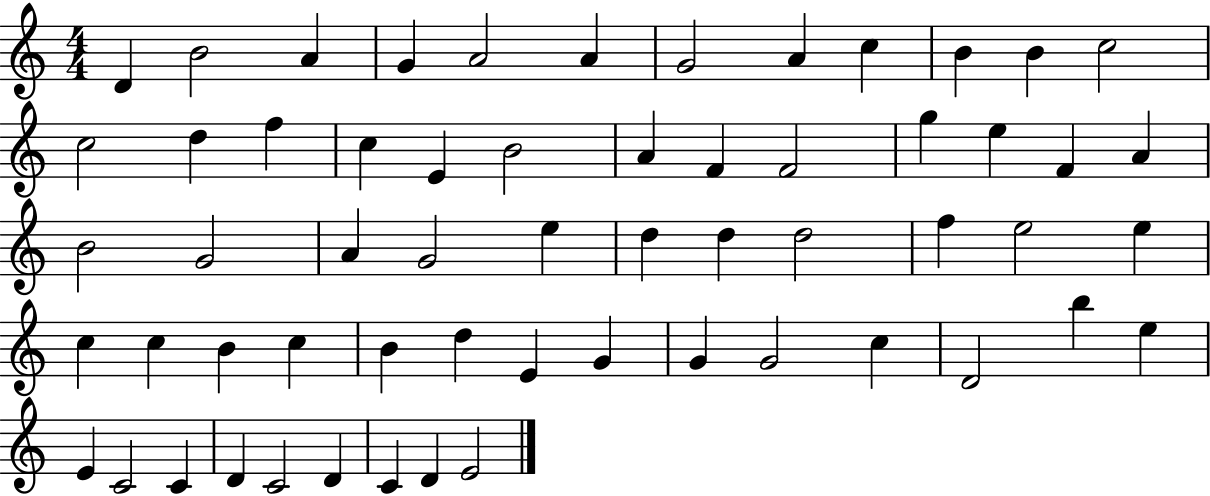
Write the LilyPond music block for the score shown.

{
  \clef treble
  \numericTimeSignature
  \time 4/4
  \key c \major
  d'4 b'2 a'4 | g'4 a'2 a'4 | g'2 a'4 c''4 | b'4 b'4 c''2 | \break c''2 d''4 f''4 | c''4 e'4 b'2 | a'4 f'4 f'2 | g''4 e''4 f'4 a'4 | \break b'2 g'2 | a'4 g'2 e''4 | d''4 d''4 d''2 | f''4 e''2 e''4 | \break c''4 c''4 b'4 c''4 | b'4 d''4 e'4 g'4 | g'4 g'2 c''4 | d'2 b''4 e''4 | \break e'4 c'2 c'4 | d'4 c'2 d'4 | c'4 d'4 e'2 | \bar "|."
}